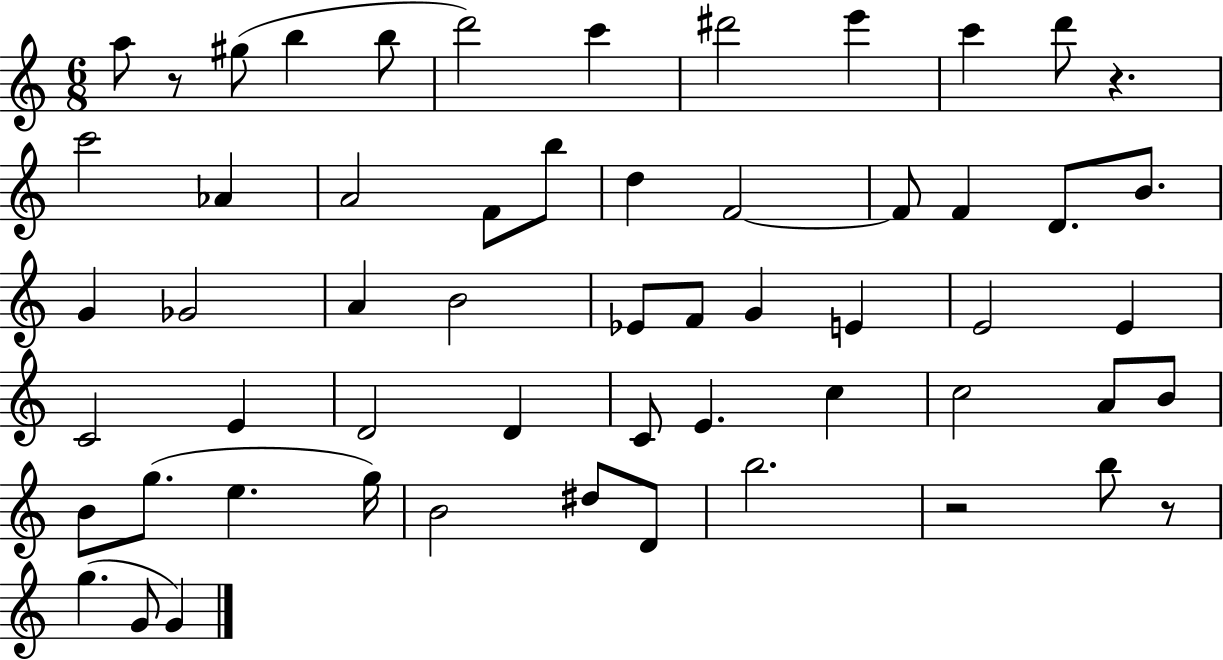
{
  \clef treble
  \numericTimeSignature
  \time 6/8
  \key c \major
  a''8 r8 gis''8( b''4 b''8 | d'''2) c'''4 | dis'''2 e'''4 | c'''4 d'''8 r4. | \break c'''2 aes'4 | a'2 f'8 b''8 | d''4 f'2~ | f'8 f'4 d'8. b'8. | \break g'4 ges'2 | a'4 b'2 | ees'8 f'8 g'4 e'4 | e'2 e'4 | \break c'2 e'4 | d'2 d'4 | c'8 e'4. c''4 | c''2 a'8 b'8 | \break b'8 g''8.( e''4. g''16) | b'2 dis''8 d'8 | b''2. | r2 b''8 r8 | \break g''4.( g'8 g'4) | \bar "|."
}